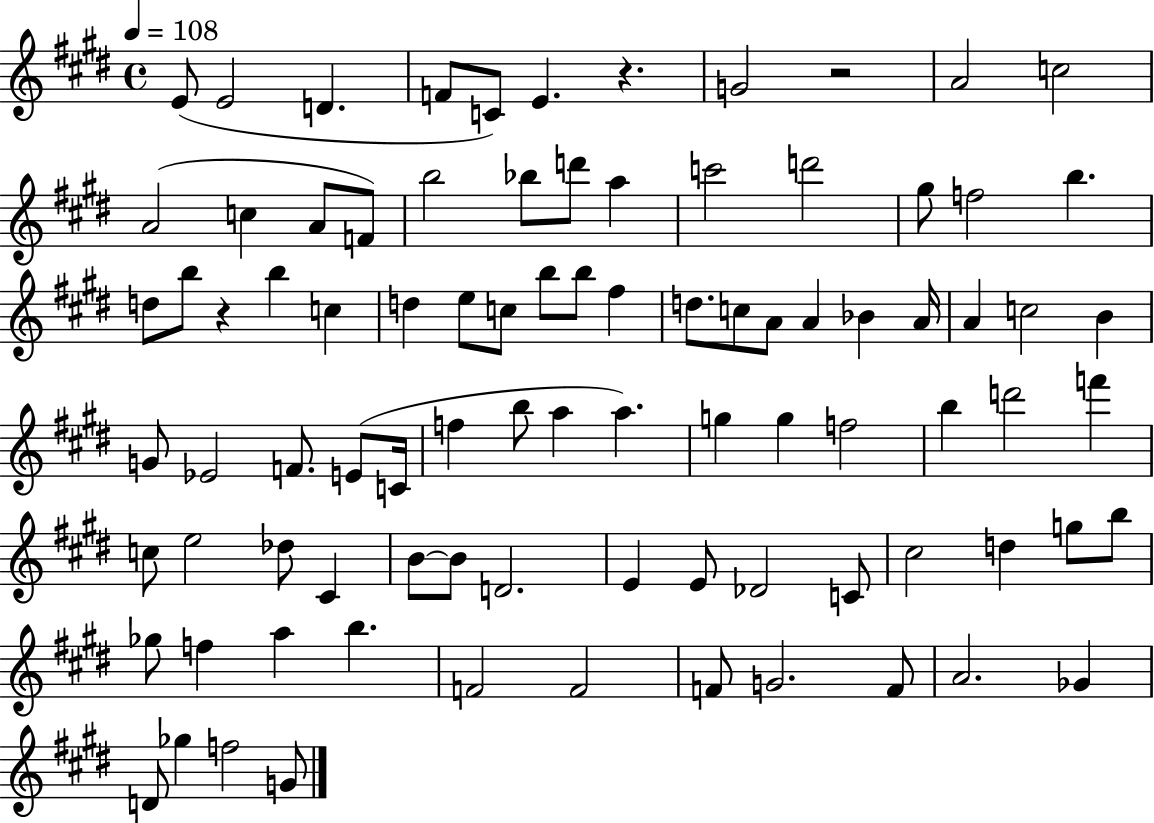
E4/e E4/h D4/q. F4/e C4/e E4/q. R/q. G4/h R/h A4/h C5/h A4/h C5/q A4/e F4/e B5/h Bb5/e D6/e A5/q C6/h D6/h G#5/e F5/h B5/q. D5/e B5/e R/q B5/q C5/q D5/q E5/e C5/e B5/e B5/e F#5/q D5/e. C5/e A4/e A4/q Bb4/q A4/s A4/q C5/h B4/q G4/e Eb4/h F4/e. E4/e C4/s F5/q B5/e A5/q A5/q. G5/q G5/q F5/h B5/q D6/h F6/q C5/e E5/h Db5/e C#4/q B4/e B4/e D4/h. E4/q E4/e Db4/h C4/e C#5/h D5/q G5/e B5/e Gb5/e F5/q A5/q B5/q. F4/h F4/h F4/e G4/h. F4/e A4/h. Gb4/q D4/e Gb5/q F5/h G4/e